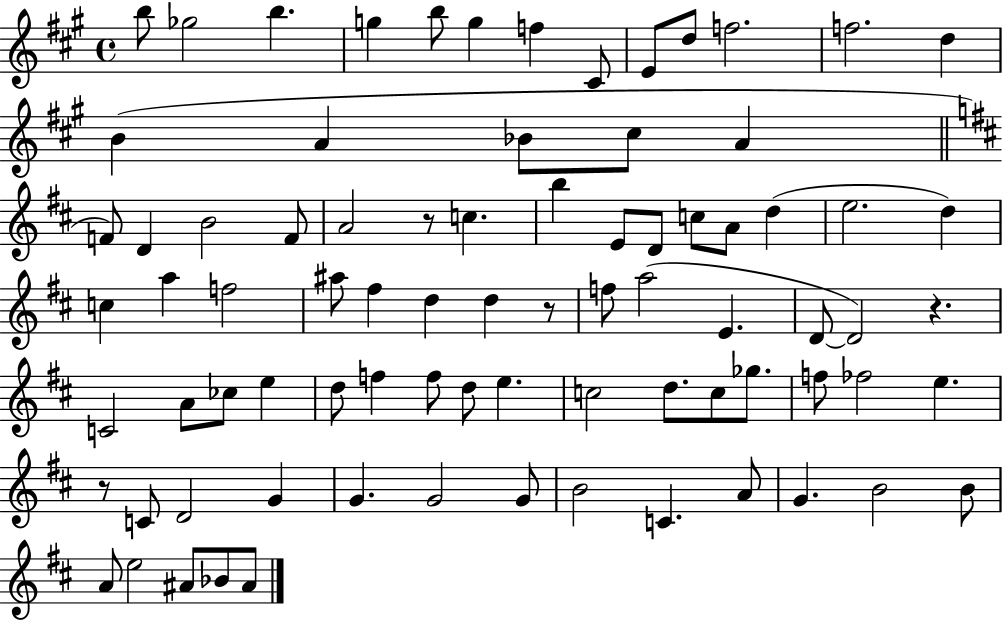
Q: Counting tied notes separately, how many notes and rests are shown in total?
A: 81